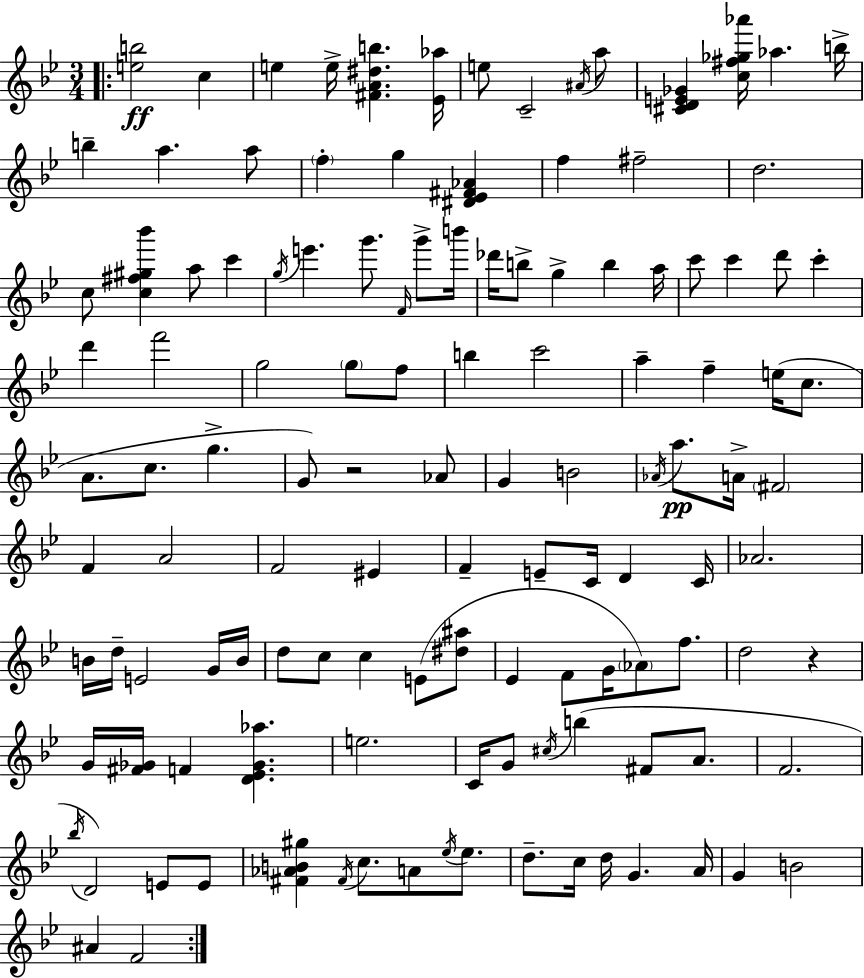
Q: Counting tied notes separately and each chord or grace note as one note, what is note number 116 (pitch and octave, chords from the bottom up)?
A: G4